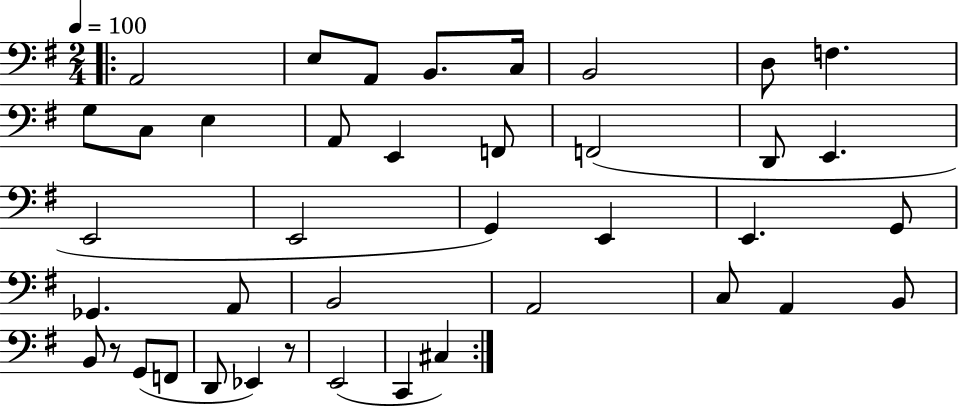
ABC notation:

X:1
T:
M:2/4
L:1/8
Q:1/4=100
K:G clef=bass
|: A,,4 | E, A,, B,,3/2 C,/2 | B,,4 | D, =F,3 |
G, C, E,2 | A,, E,,2 =F,, | (=F,,4 | D,, E,,3 |
E,,4 | E,,4 | G,,2) E,,2 | E,,3 G,, |
_G,,3 A,, | B,,4 | A,,4 | C, A,,2 B,, |
B,, z (G,, =F,, | D,, _E,,2) z | (E,,4 | C,,2 ^C,2) :|